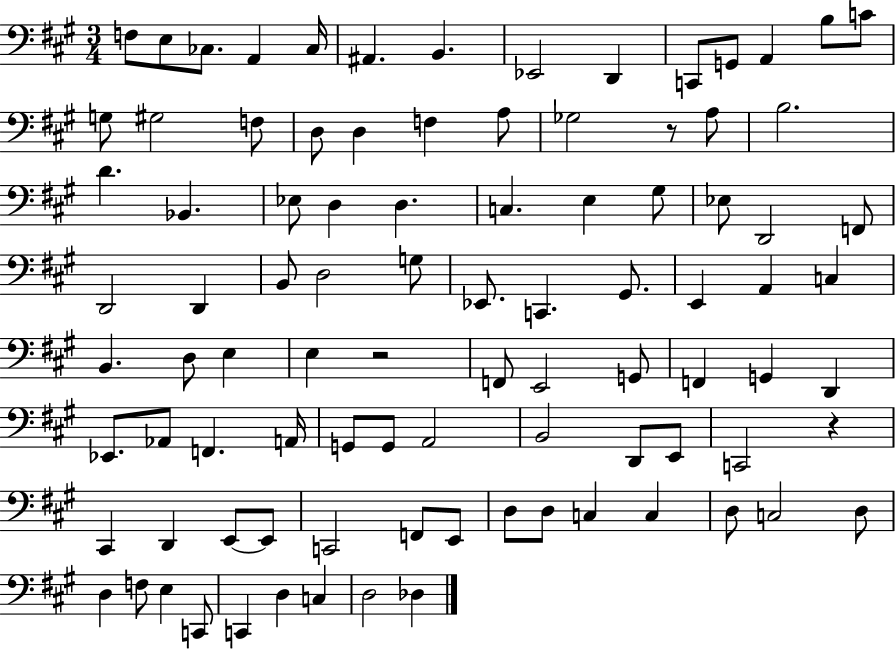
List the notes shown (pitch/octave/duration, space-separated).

F3/e E3/e Cb3/e. A2/q Cb3/s A#2/q. B2/q. Eb2/h D2/q C2/e G2/e A2/q B3/e C4/e G3/e G#3/h F3/e D3/e D3/q F3/q A3/e Gb3/h R/e A3/e B3/h. D4/q. Bb2/q. Eb3/e D3/q D3/q. C3/q. E3/q G#3/e Eb3/e D2/h F2/e D2/h D2/q B2/e D3/h G3/e Eb2/e. C2/q. G#2/e. E2/q A2/q C3/q B2/q. D3/e E3/q E3/q R/h F2/e E2/h G2/e F2/q G2/q D2/q Eb2/e. Ab2/e F2/q. A2/s G2/e G2/e A2/h B2/h D2/e E2/e C2/h R/q C#2/q D2/q E2/e E2/e C2/h F2/e E2/e D3/e D3/e C3/q C3/q D3/e C3/h D3/e D3/q F3/e E3/q C2/e C2/q D3/q C3/q D3/h Db3/q